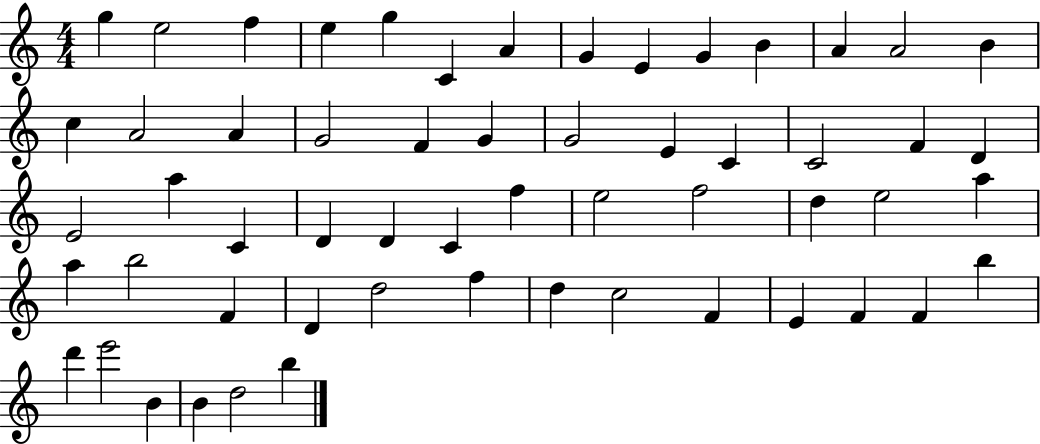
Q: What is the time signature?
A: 4/4